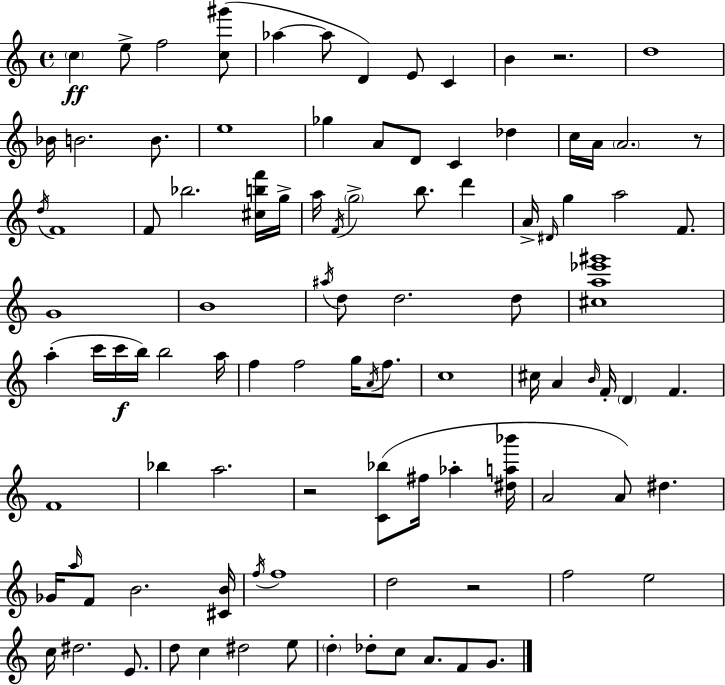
{
  \clef treble
  \time 4/4
  \defaultTimeSignature
  \key a \minor
  \parenthesize c''4\ff e''8-> f''2 <c'' gis'''>8( | aes''4~ aes''8 d'4) e'8 c'4 | b'4 r2. | d''1 | \break bes'16 b'2. b'8. | e''1 | ges''4 a'8 d'8 c'4 des''4 | c''16 a'16 \parenthesize a'2. r8 | \break \acciaccatura { d''16 } f'1 | f'8 bes''2. <cis'' b'' f'''>16 g''16-> | a''16 \acciaccatura { f'16 } \parenthesize g''2-> b''8. d'''4 | a'16-> \grace { dis'16 } g''4 a''2 f'8. | \break g'1 | b'1 | \acciaccatura { ais''16 } d''8 d''2. d''8 | <cis'' a'' ees''' gis'''>1 | \break a''4-.( c'''16 c'''16\f b''16) b''2 a''16 | f''4 f''2 g''16 \acciaccatura { a'16 } f''8. | c''1 | cis''16 a'4 \grace { b'16 } f'16-. \parenthesize d'4 f'4. | \break f'1 | bes''4 a''2. | r2 <c' bes''>8( fis''16 aes''4-. <dis'' a'' bes'''>16 | a'2 a'8) dis''4. | \break ges'16 \grace { a''16 } f'8 b'2. <cis' b'>16 | \acciaccatura { f''16 } f''1 | d''2 r2 | f''2 e''2 | \break c''16 dis''2. e'8. | d''8 c''4 dis''2 e''8 | \parenthesize d''4-. des''8-. c''8 a'8. f'8 g'8. | \bar "|."
}